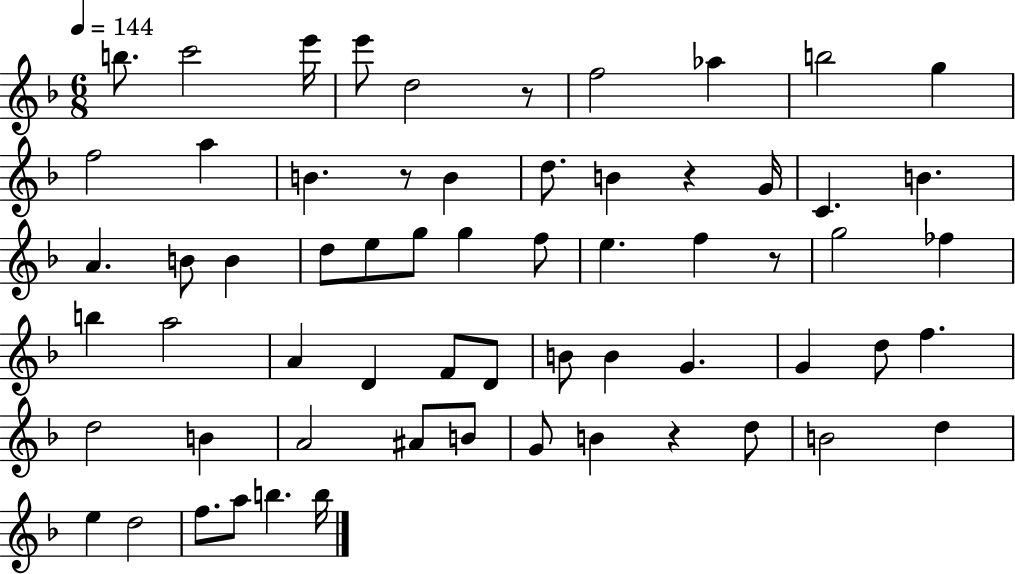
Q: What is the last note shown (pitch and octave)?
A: B5